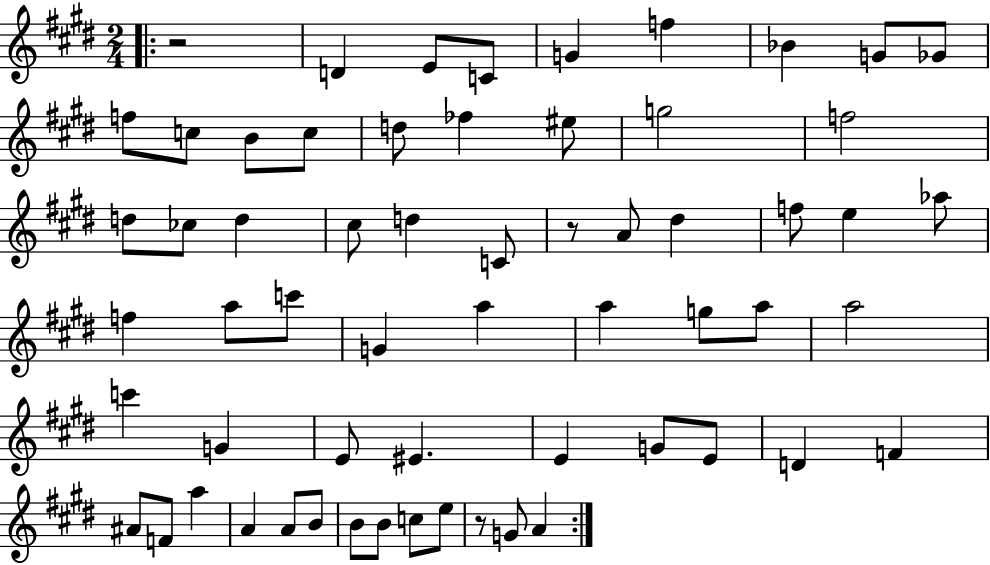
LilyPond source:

{
  \clef treble
  \numericTimeSignature
  \time 2/4
  \key e \major
  \repeat volta 2 { \bar ".|:" r2 | d'4 e'8 c'8 | g'4 f''4 | bes'4 g'8 ges'8 | \break f''8 c''8 b'8 c''8 | d''8 fes''4 eis''8 | g''2 | f''2 | \break d''8 ces''8 d''4 | cis''8 d''4 c'8 | r8 a'8 dis''4 | f''8 e''4 aes''8 | \break f''4 a''8 c'''8 | g'4 a''4 | a''4 g''8 a''8 | a''2 | \break c'''4 g'4 | e'8 eis'4. | e'4 g'8 e'8 | d'4 f'4 | \break ais'8 f'8 a''4 | a'4 a'8 b'8 | b'8 b'8 c''8 e''8 | r8 g'8 a'4 | \break }
}